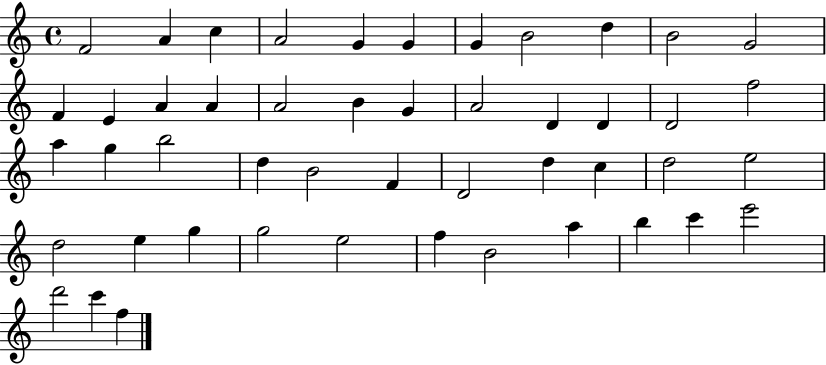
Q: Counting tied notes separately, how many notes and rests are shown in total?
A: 48